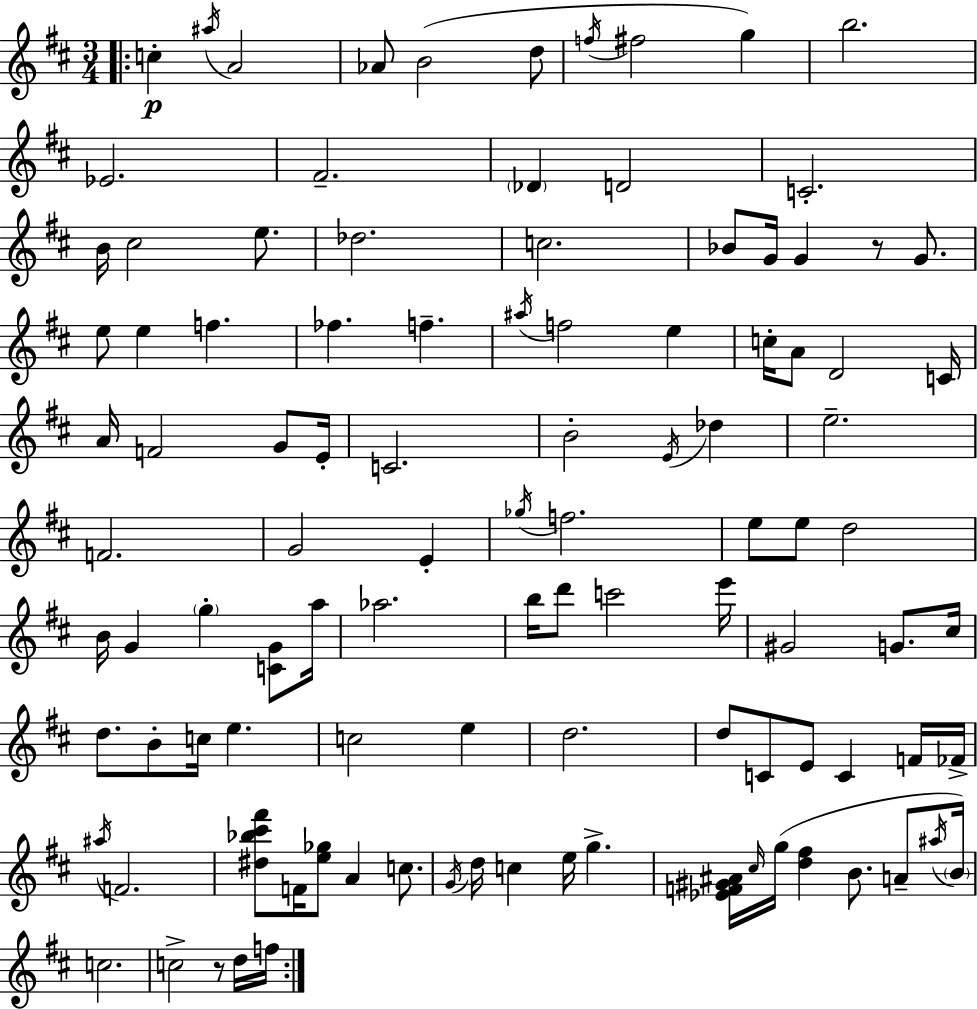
{
  \clef treble
  \numericTimeSignature
  \time 3/4
  \key d \major
  \repeat volta 2 { \bar ".|:" c''4-.\p \acciaccatura { ais''16 } a'2 | aes'8 b'2( d''8 | \acciaccatura { f''16 } fis''2 g''4) | b''2. | \break ees'2. | fis'2.-- | \parenthesize des'4 d'2 | c'2.-. | \break b'16 cis''2 e''8. | des''2. | c''2. | bes'8 g'16 g'4 r8 g'8. | \break e''8 e''4 f''4. | fes''4. f''4.-- | \acciaccatura { ais''16 } f''2 e''4 | c''16-. a'8 d'2 c'16 | \break a'16 f'2 g'8 e'16-. | c'2. | b'2-. \acciaccatura { e'16 } des''4 | e''2.-- | \break f'2. | g'2 e'4-. | \acciaccatura { ges''16 } f''2. | e''8 e''8 d''2 | \break b'16 g'4 \parenthesize g''4-. <c' g'>8 a''16 | aes''2. | b''16 d'''8 c'''2 e'''16 | gis'2 g'8. cis''16 | \break d''8. b'8-. c''16 e''4. | c''2 e''4 | d''2. | d''8 c'8 e'8 c'4 f'16 fes'16-> | \break \acciaccatura { ais''16 } f'2. | <dis'' bes'' cis''' fis'''>8 f'16 <e'' ges''>8 a'4 c''8. | \acciaccatura { g'16 } d''16 c''4 e''16 g''4.-> | <ees' f' gis' ais'>16 \grace { cis''16 } g''16( <d'' fis''>4 b'8. a'8-- \acciaccatura { ais''16 } \parenthesize b'16) | \break c''2. | c''2-> r8 d''16 f''16 | }
}